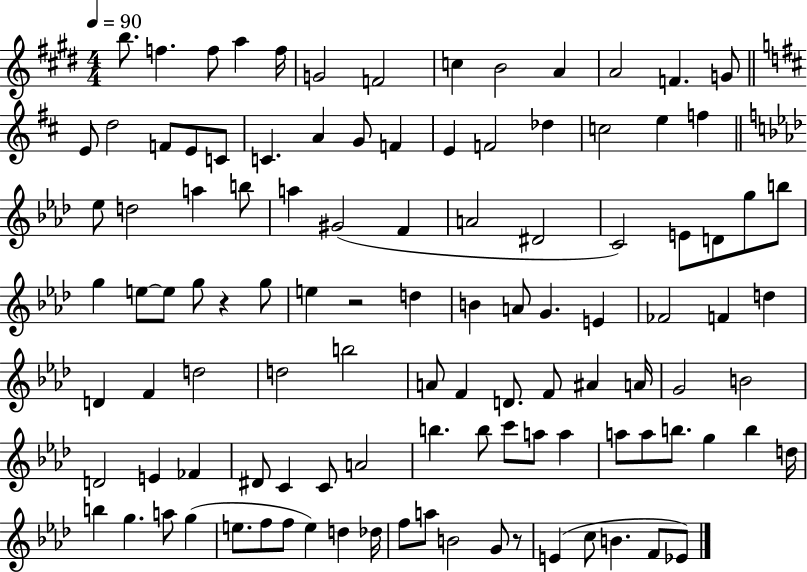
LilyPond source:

{
  \clef treble
  \numericTimeSignature
  \time 4/4
  \key e \major
  \tempo 4 = 90
  b''8. f''4. f''8 a''4 f''16 | g'2 f'2 | c''4 b'2 a'4 | a'2 f'4. g'8 | \break \bar "||" \break \key d \major e'8 d''2 f'8 e'8 c'8 | c'4. a'4 g'8 f'4 | e'4 f'2 des''4 | c''2 e''4 f''4 | \break \bar "||" \break \key f \minor ees''8 d''2 a''4 b''8 | a''4 gis'2( f'4 | a'2 dis'2 | c'2) e'8 d'8 g''8 b''8 | \break g''4 e''8~ e''8 g''8 r4 g''8 | e''4 r2 d''4 | b'4 a'8 g'4. e'4 | fes'2 f'4 d''4 | \break d'4 f'4 d''2 | d''2 b''2 | a'8 f'4 d'8. f'8 ais'4 a'16 | g'2 b'2 | \break d'2 e'4 fes'4 | dis'8 c'4 c'8 a'2 | b''4. b''8 c'''8 a''8 a''4 | a''8 a''8 b''8. g''4 b''4 d''16 | \break b''4 g''4. a''8 g''4( | e''8. f''8 f''8 e''4) d''4 des''16 | f''8 a''8 b'2 g'8 r8 | e'4( c''8 b'4. f'8 ees'8) | \break \bar "|."
}